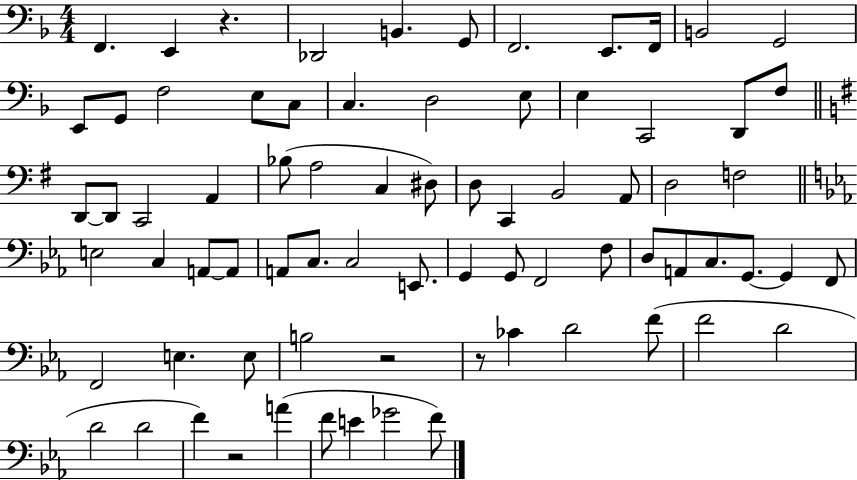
X:1
T:
M:4/4
L:1/8
K:F clef=bass
F,,3 E,,2 z3 | _D,,4 =B,,3 G,, | F,,6 E,,3/2 F,,/2 | =B,,4 G,,4 |
E,, G,, F,4 E, C, | C,3 D,4 E, | E,2 C,,4 D,, F, ||
K:G clef=bass
D,,- D,, C,,4 A,,2 | (_B, A,4 C,2 ^D,) | D, C,,2 B,,4 A,, | D,4 =F,4 ||
K:Eb clef=bass
=E,4 C,2 =A,,- =A,, | =A,, C,3/2 C,4 =E,,3/2 | G,,2 G,, F,,4 F, | D, =A,, C,3/2 G,,3/2- G,,2 F,, |
F,,4 =E,3 =E, | =B,4 z4 | z _C2 D4 (F | F4 D4 |
D4 D4 | F2) z4 (=A2 | F =E2 _G4 F) |]